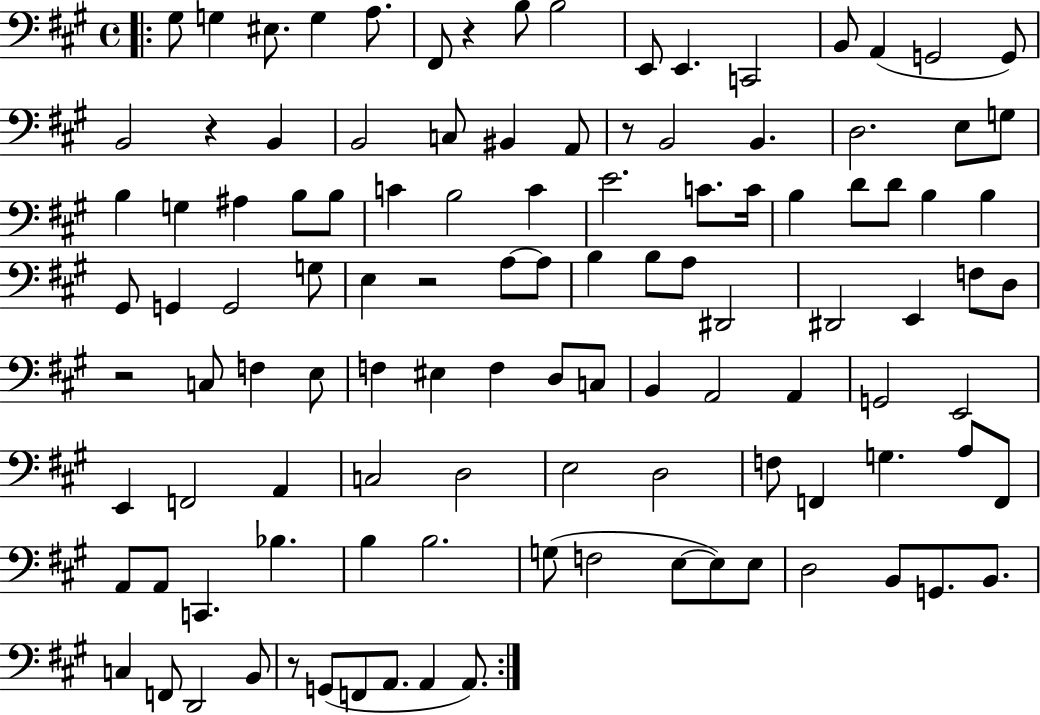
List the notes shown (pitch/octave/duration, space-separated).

G#3/e G3/q E#3/e. G3/q A3/e. F#2/e R/q B3/e B3/h E2/e E2/q. C2/h B2/e A2/q G2/h G2/e B2/h R/q B2/q B2/h C3/e B#2/q A2/e R/e B2/h B2/q. D3/h. E3/e G3/e B3/q G3/q A#3/q B3/e B3/e C4/q B3/h C4/q E4/h. C4/e. C4/s B3/q D4/e D4/e B3/q B3/q G#2/e G2/q G2/h G3/e E3/q R/h A3/e A3/e B3/q B3/e A3/e D#2/h D#2/h E2/q F3/e D3/e R/h C3/e F3/q E3/e F3/q E#3/q F3/q D3/e C3/e B2/q A2/h A2/q G2/h E2/h E2/q F2/h A2/q C3/h D3/h E3/h D3/h F3/e F2/q G3/q. A3/e F2/e A2/e A2/e C2/q. Bb3/q. B3/q B3/h. G3/e F3/h E3/e E3/e E3/e D3/h B2/e G2/e. B2/e. C3/q F2/e D2/h B2/e R/e G2/e F2/e A2/e. A2/q A2/e.